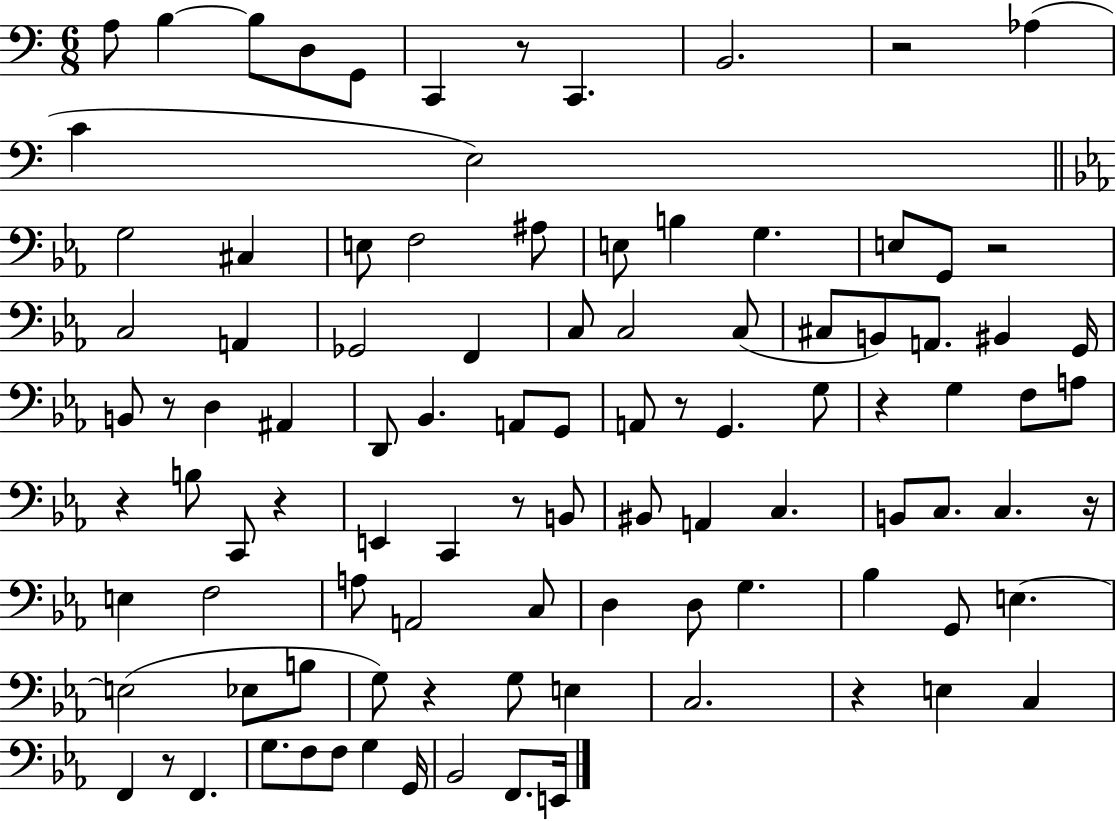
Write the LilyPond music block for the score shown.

{
  \clef bass
  \numericTimeSignature
  \time 6/8
  \key c \major
  a8 b4~ b8 d8 g,8 | c,4 r8 c,4. | b,2. | r2 aes4( | \break c'4 e2) | \bar "||" \break \key c \minor g2 cis4 | e8 f2 ais8 | e8 b4 g4. | e8 g,8 r2 | \break c2 a,4 | ges,2 f,4 | c8 c2 c8( | cis8 b,8) a,8. bis,4 g,16 | \break b,8 r8 d4 ais,4 | d,8 bes,4. a,8 g,8 | a,8 r8 g,4. g8 | r4 g4 f8 a8 | \break r4 b8 c,8 r4 | e,4 c,4 r8 b,8 | bis,8 a,4 c4. | b,8 c8. c4. r16 | \break e4 f2 | a8 a,2 c8 | d4 d8 g4. | bes4 g,8 e4.~ | \break e2( ees8 b8 | g8) r4 g8 e4 | c2. | r4 e4 c4 | \break f,4 r8 f,4. | g8. f8 f8 g4 g,16 | bes,2 f,8. e,16 | \bar "|."
}